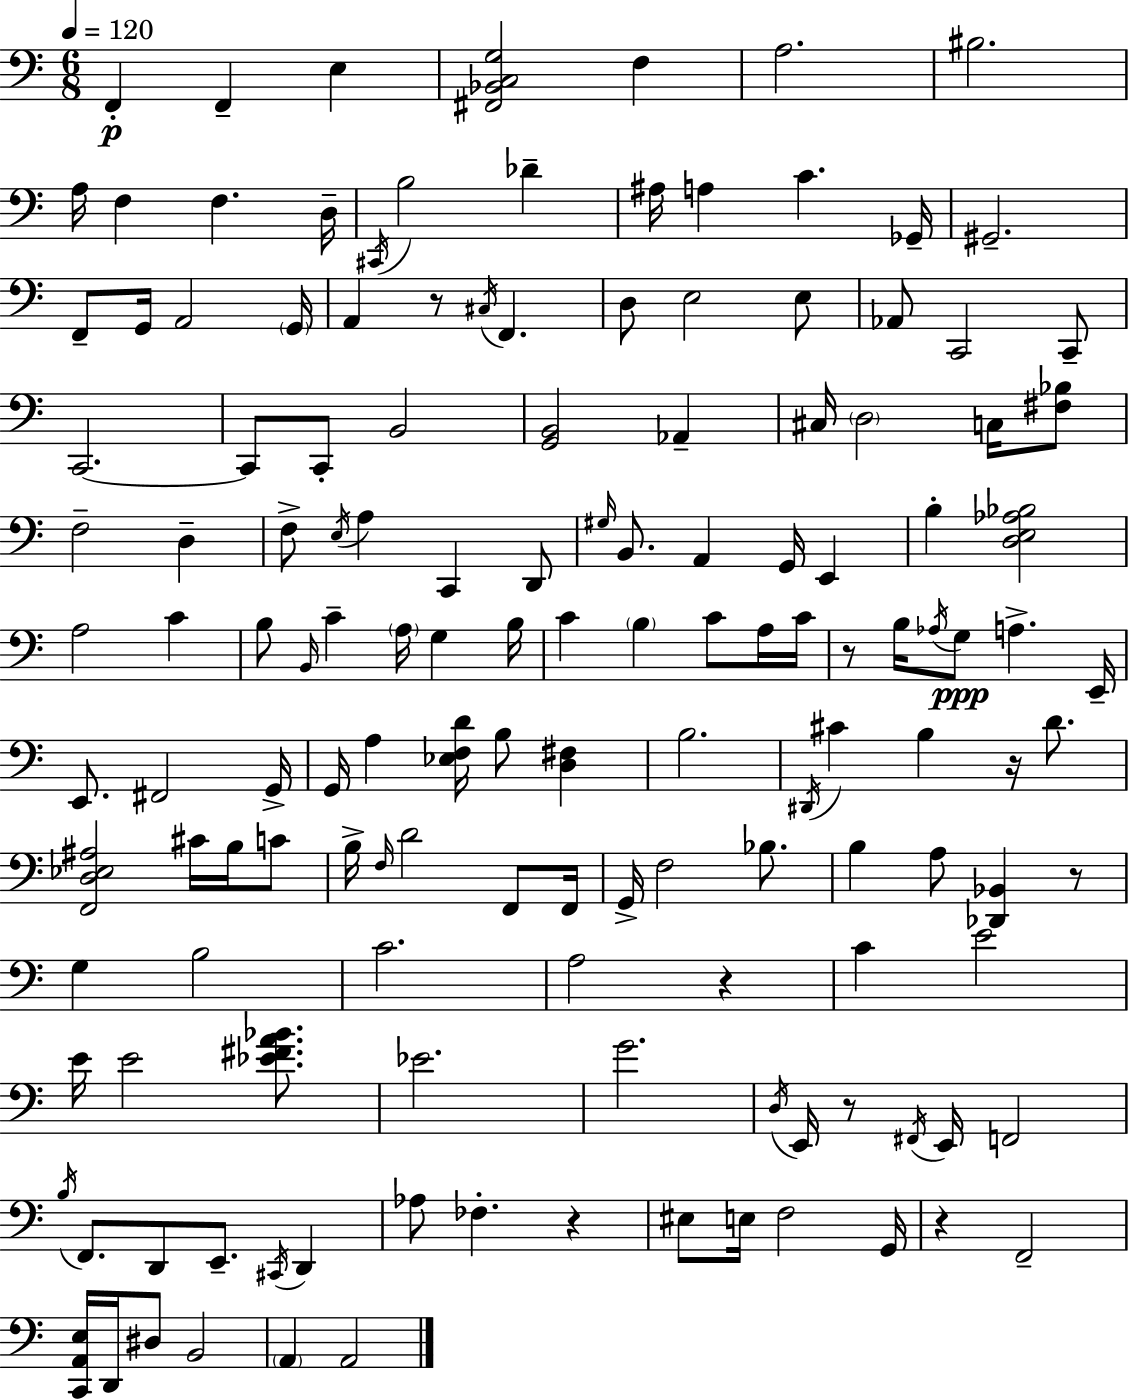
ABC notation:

X:1
T:
M:6/8
L:1/8
Q:1/4=120
K:Am clef=bass
!p!.F,,2 !tenuto!F,,2 E,2 | [^F,,_B,,C,G,]4 =F,2 | A,6 | ^B,6 |
A,/2 F,2 F,3 !tenuto!D,/2 | {/^C,,/2} B,4 !tenuto!_D2 | ^A,/2 =A,2 C3 !tenuto!_G,,/2 | !tenuto!^G,,6 |
!tenuto!F,, G,,/2 A,,4 G,,/2 | A,,2 z {/^C,/2} F,,3 | D, E,4 E, | _A,, C,,4 !tenuto!C,, |
C,,6- | C,, .C,, B,,4 | [G,,B,,]4 !tenuto!_A,,2 | ^C,/2 D,4 =C,/2 [^F,_B,] |
!tenuto!F,4 !tenuto!D,2 | !accent!F, {/E,/2} A,2 C,,2 D,, | {^G,/2} B,,3/2 A,,2 =G,,/2 E,,2 | .B,2 [D,E,_A,_B,]4 |
A,4 C2 | B, {B,,/2} !tenuto!C2 A,/2 G,2 B,/2 | C2 B,2 C A,/2 C/2 | z B,/2 {/_A,/2} !ppp!G, !accent!=A,3 !tenuto!E,,/2 |
E,,3/2 ^F,,4 !accent!G,,/2 | G,,/2 A,2 [_E,F,D]/2 B, [D,^F,]2 | B,6 | {/^D,,/2} ^C2 B,2 z/2 =D3/2 |
[F,,D,_E,^A,]4 ^C/2 B,/2 =C | !accent!B,/2 {F,/2} D4 F,, F,,/2 | !accent!G,,/2 F,4 _B,3/2 | B,2 A, [_D,,_B,,]2 z |
G,2 B,4 | C6 | A,4 z2 | C2 E4 |
E/2 E4 [_E^FA_B]3/2 | _E6 | G6 | {/D,/2} E,,/2 z {/^F,,/2} E,,/2 =F,,4 |
{/B,/2} F,,3/2 D,, !tenuto!E,,3/2 {/^C,,/2} D,,2 | _A, ._F,3 z2 | ^E, =E,/2 F,4 G,,/2 | z2 !tenuto!F,,4 |
[C,,A,,E,]/2 D,,/2 ^D, B,,4 | A,,2 A,,4 |]